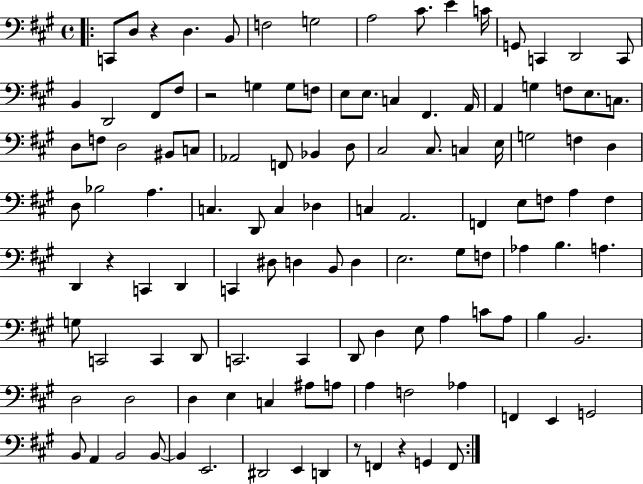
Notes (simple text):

C2/e D3/e R/q D3/q. B2/e F3/h G3/h A3/h C#4/e. E4/q C4/s G2/e C2/q D2/h C2/e B2/q D2/h F#2/e F#3/e R/h G3/q G3/e F3/e E3/e E3/e. C3/q F#2/q. A2/s A2/q G3/q F3/e E3/e. C3/e. D3/e F3/e D3/h B#2/e C3/e Ab2/h F2/e Bb2/q D3/e C#3/h C#3/e. C3/q E3/s G3/h F3/q D3/q D3/e Bb3/h A3/q. C3/q. D2/e C3/q Db3/q C3/q A2/h. F2/q E3/e F3/e A3/q F3/q D2/q R/q C2/q D2/q C2/q D#3/e D3/q B2/e D3/q E3/h. G#3/e F3/e Ab3/q B3/q. A3/q. G3/e C2/h C2/q D2/e C2/h. C2/q D2/e D3/q E3/e A3/q C4/e A3/e B3/q B2/h. D3/h D3/h D3/q E3/q C3/q A#3/e A3/e A3/q F3/h Ab3/q F2/q E2/q G2/h B2/e A2/q B2/h B2/e B2/q E2/h. D#2/h E2/q D2/q R/e F2/q R/q G2/q F2/e